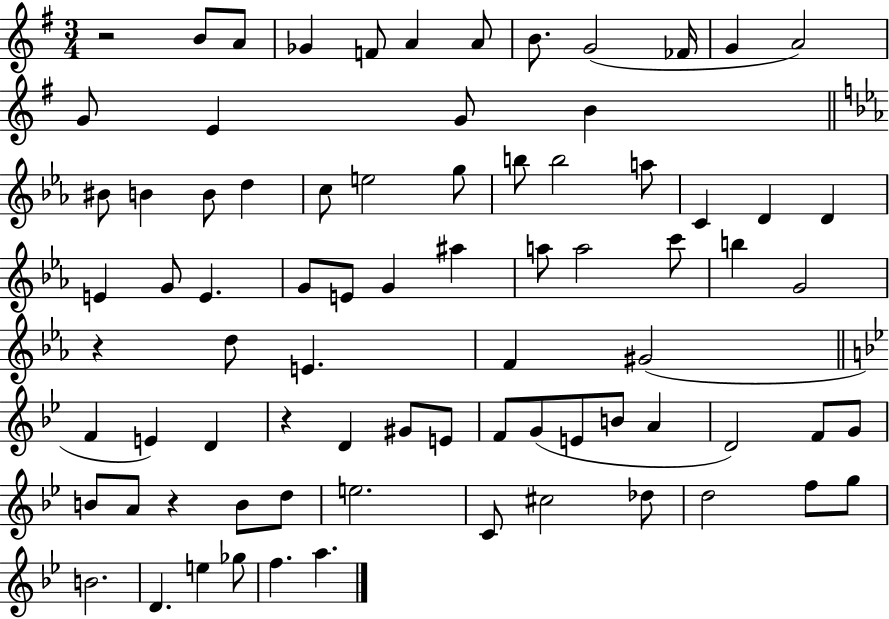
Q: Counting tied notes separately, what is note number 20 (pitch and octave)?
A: C5